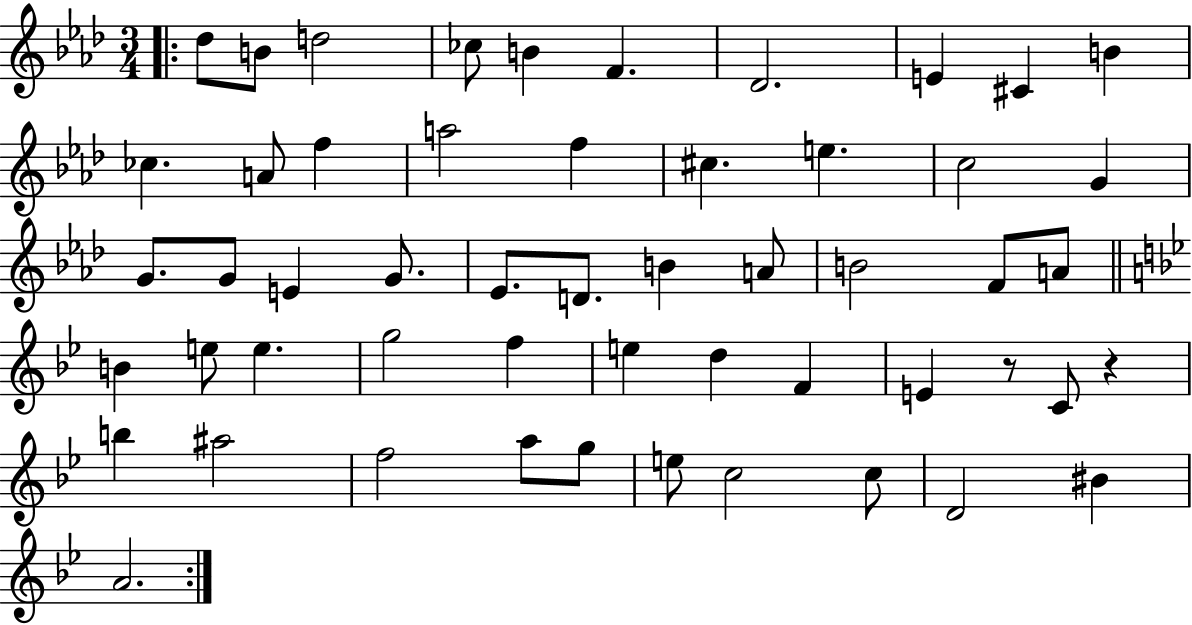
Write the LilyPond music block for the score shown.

{
  \clef treble
  \numericTimeSignature
  \time 3/4
  \key aes \major
  \repeat volta 2 { \bar ".|:" des''8 b'8 d''2 | ces''8 b'4 f'4. | des'2. | e'4 cis'4 b'4 | \break ces''4. a'8 f''4 | a''2 f''4 | cis''4. e''4. | c''2 g'4 | \break g'8. g'8 e'4 g'8. | ees'8. d'8. b'4 a'8 | b'2 f'8 a'8 | \bar "||" \break \key bes \major b'4 e''8 e''4. | g''2 f''4 | e''4 d''4 f'4 | e'4 r8 c'8 r4 | \break b''4 ais''2 | f''2 a''8 g''8 | e''8 c''2 c''8 | d'2 bis'4 | \break a'2. | }
}